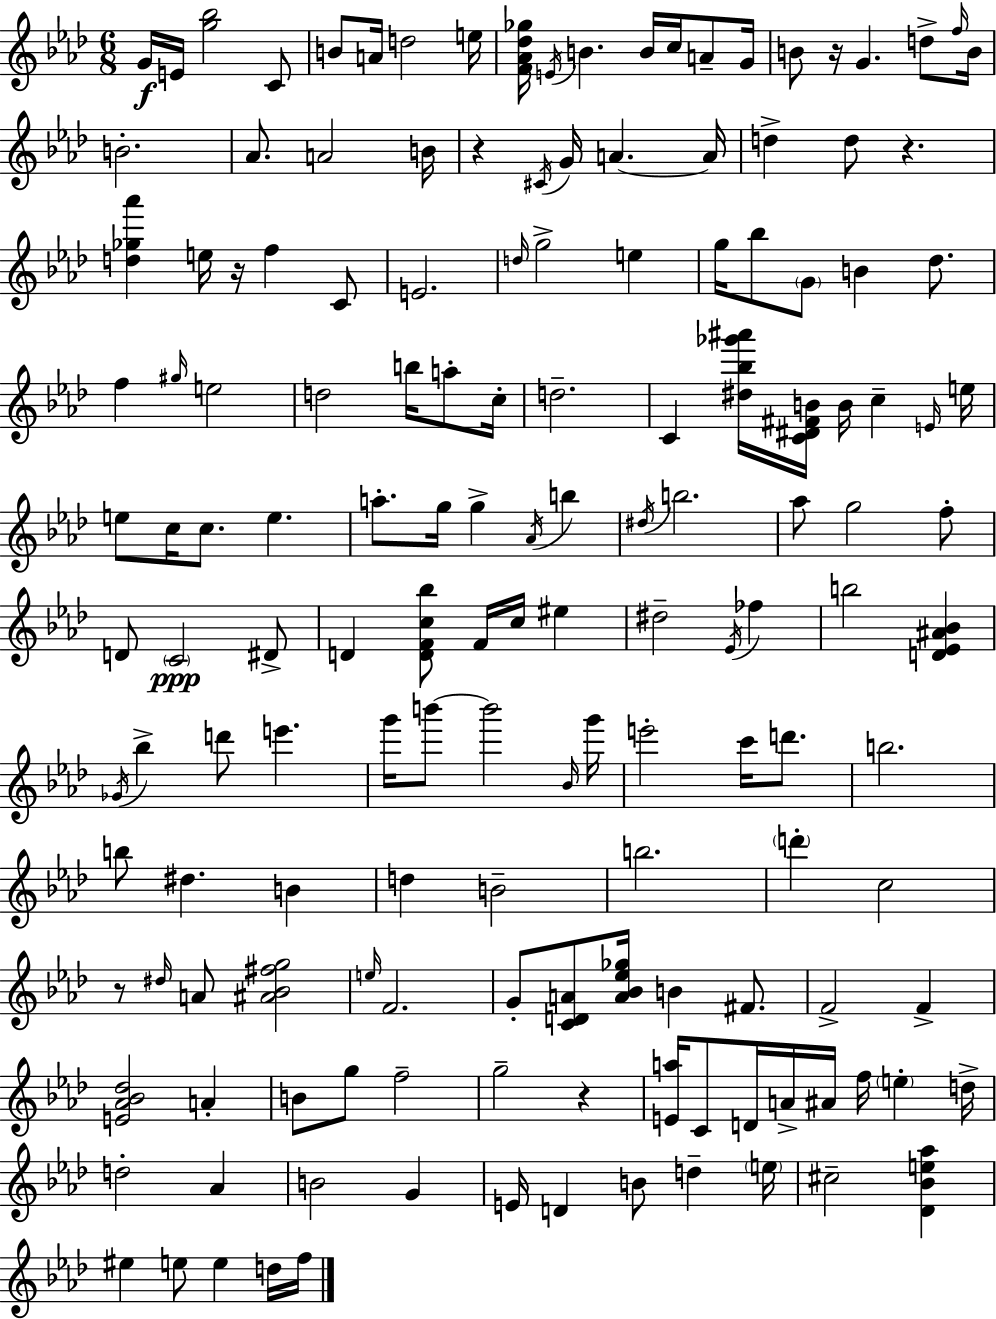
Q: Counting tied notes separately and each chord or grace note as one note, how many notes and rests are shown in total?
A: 154